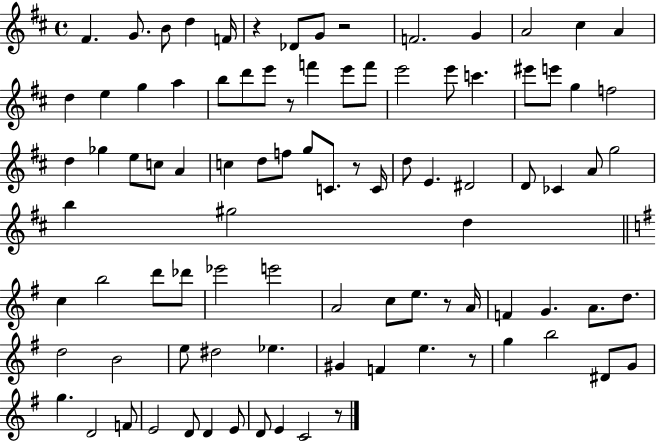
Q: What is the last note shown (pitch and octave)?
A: C4